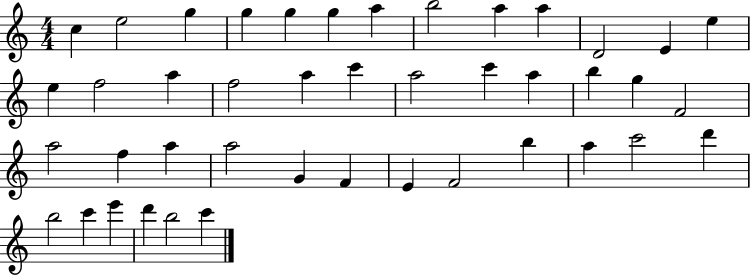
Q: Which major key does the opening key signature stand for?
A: C major